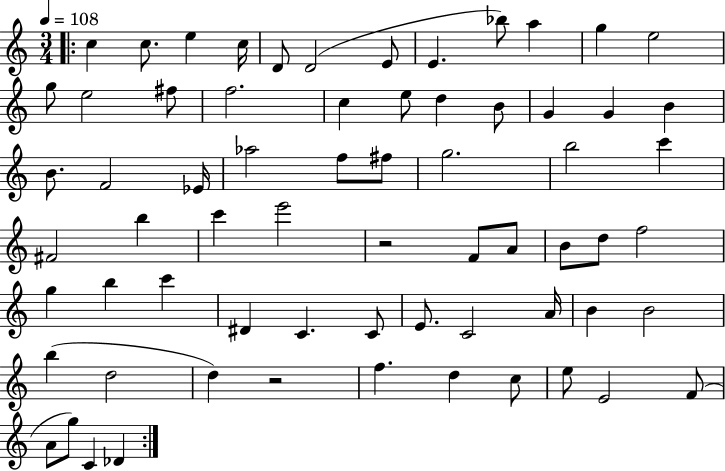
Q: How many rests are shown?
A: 2